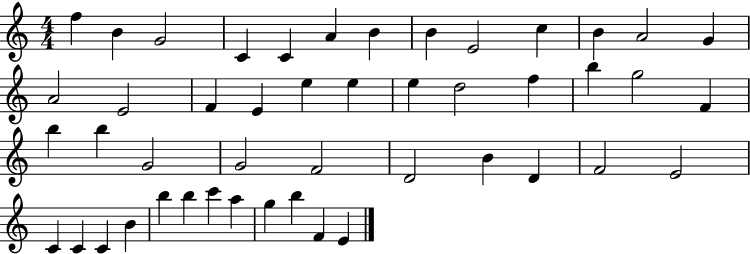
X:1
T:
M:4/4
L:1/8
K:C
f2 B2 G4 | C2 C2 A2 B2 | B2 E4 c2 | B2 A4 G2 |
A4 E4 | F2 E2 e2 e2 | e2 d4 f2 | b2 g4 F2 |
b2 b2 G4 | G4 F4 | D4 B2 D2 | F4 E4 |
C2 C2 C2 B2 | b2 b2 c'2 a2 | g2 b2 F2 E2 |]